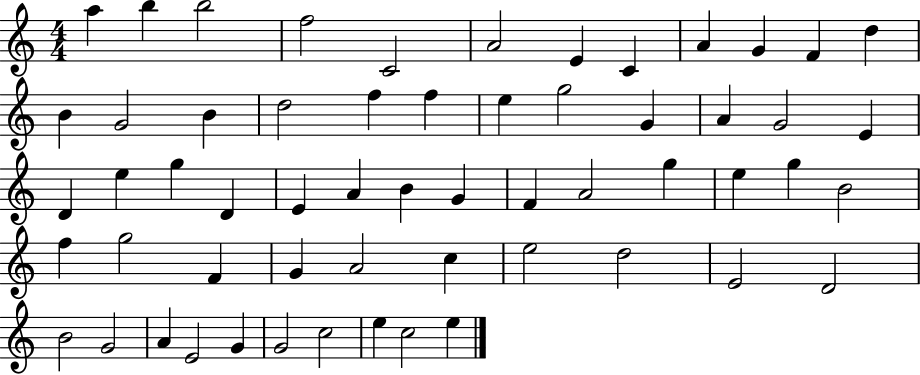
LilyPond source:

{
  \clef treble
  \numericTimeSignature
  \time 4/4
  \key c \major
  a''4 b''4 b''2 | f''2 c'2 | a'2 e'4 c'4 | a'4 g'4 f'4 d''4 | \break b'4 g'2 b'4 | d''2 f''4 f''4 | e''4 g''2 g'4 | a'4 g'2 e'4 | \break d'4 e''4 g''4 d'4 | e'4 a'4 b'4 g'4 | f'4 a'2 g''4 | e''4 g''4 b'2 | \break f''4 g''2 f'4 | g'4 a'2 c''4 | e''2 d''2 | e'2 d'2 | \break b'2 g'2 | a'4 e'2 g'4 | g'2 c''2 | e''4 c''2 e''4 | \break \bar "|."
}